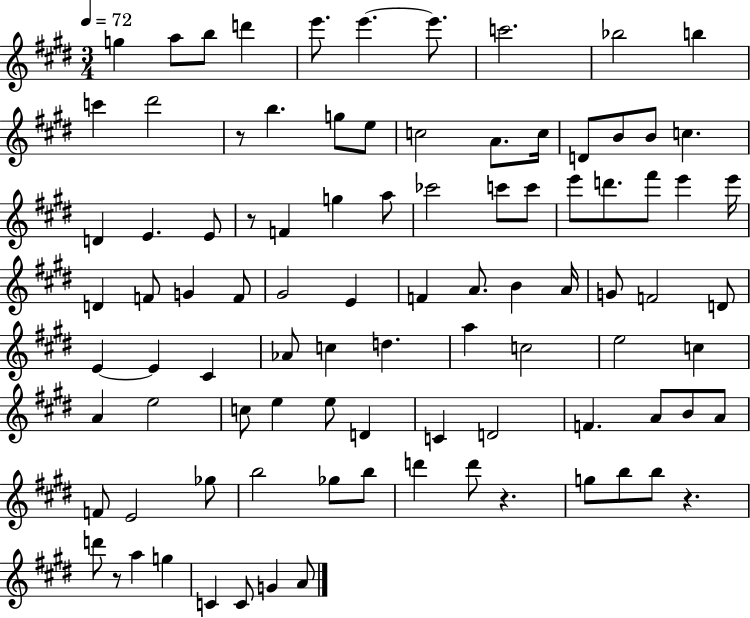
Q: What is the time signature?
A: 3/4